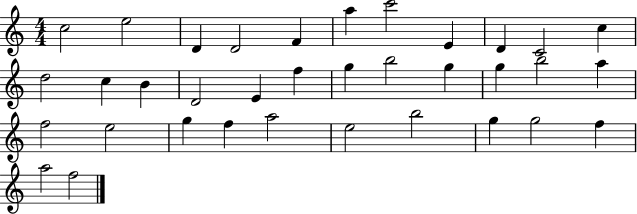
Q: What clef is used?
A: treble